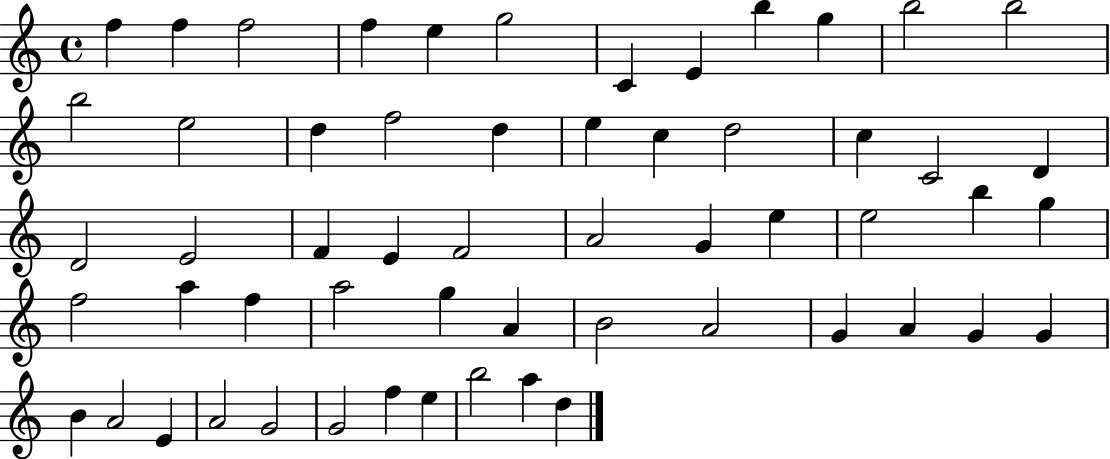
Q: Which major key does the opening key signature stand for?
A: C major